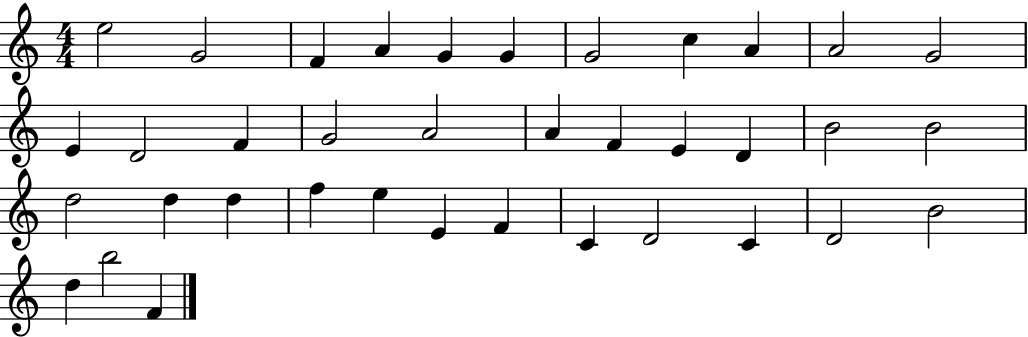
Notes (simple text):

E5/h G4/h F4/q A4/q G4/q G4/q G4/h C5/q A4/q A4/h G4/h E4/q D4/h F4/q G4/h A4/h A4/q F4/q E4/q D4/q B4/h B4/h D5/h D5/q D5/q F5/q E5/q E4/q F4/q C4/q D4/h C4/q D4/h B4/h D5/q B5/h F4/q